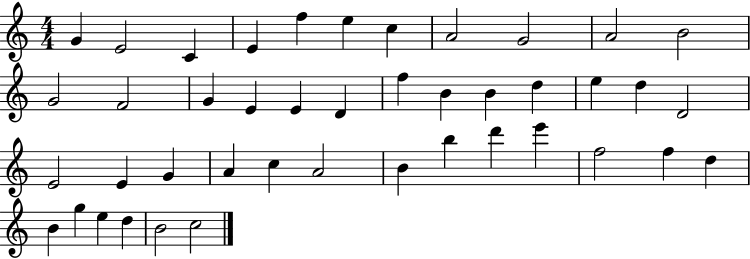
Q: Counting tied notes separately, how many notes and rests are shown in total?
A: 43